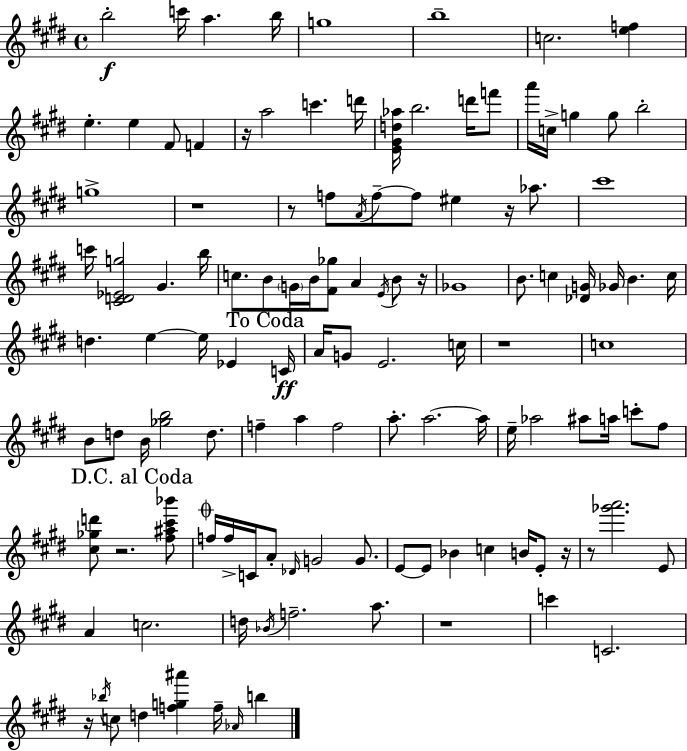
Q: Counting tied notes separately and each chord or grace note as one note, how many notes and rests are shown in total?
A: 121